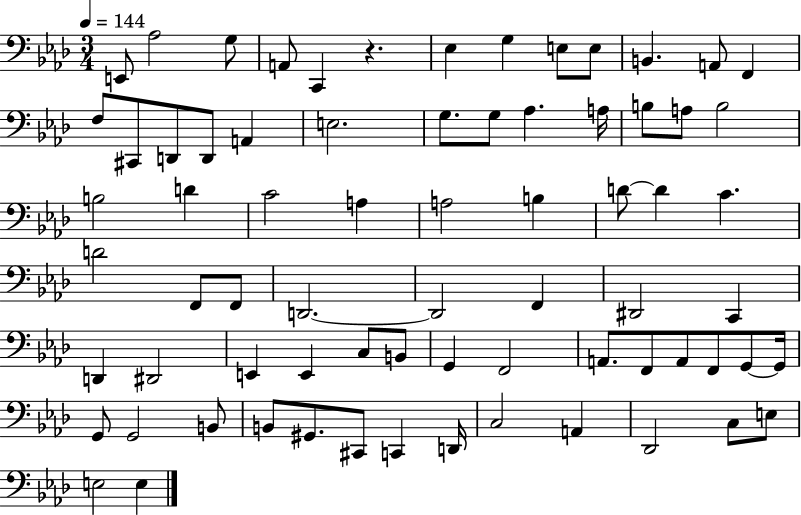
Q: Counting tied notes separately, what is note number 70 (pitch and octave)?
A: E3